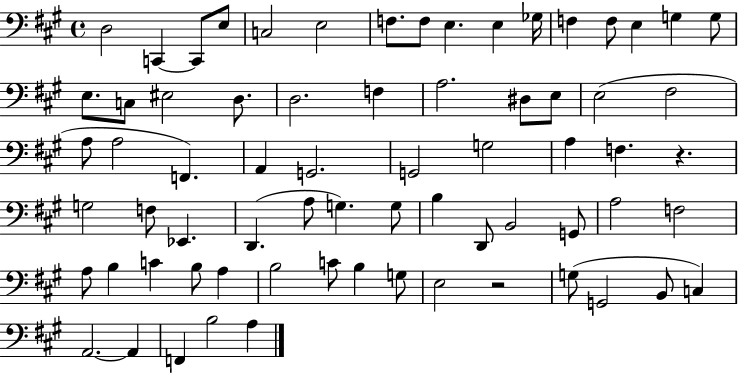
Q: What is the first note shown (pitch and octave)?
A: D3